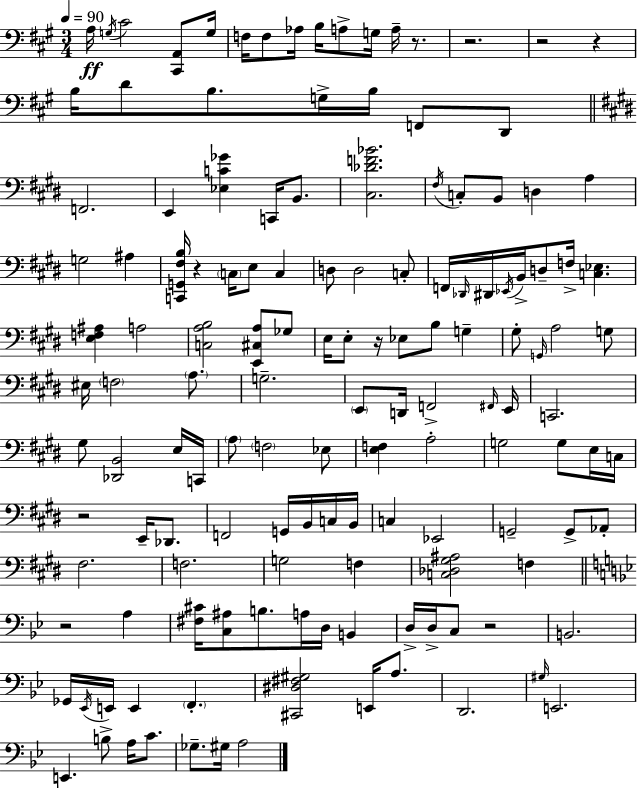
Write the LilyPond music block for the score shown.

{
  \clef bass
  \numericTimeSignature
  \time 3/4
  \key a \major
  \tempo 4 = 90
  a16\ff \acciaccatura { g16 } cis'2 <cis, a,>8 g16 | f16 f8 aes16 b16 a8-> g16 a16-- r8. | r2. | r2 r4 | \break b16 d'8 b8. g16-> b16 f,8 d,8 | \bar "||" \break \key e \major f,2. | e,4 <ees c' ges'>4 c,16 b,8. | <cis des' f' bes'>2. | \acciaccatura { fis16 } c8-. b,8 d4 a4 | \break g2 ais4 | <c, g, fis b>16 r4 \parenthesize c16 e8 c4 | d8 d2 c8-. | f,16 \grace { des,16 } dis,16 \acciaccatura { ees,16 } b,16-> d8-- f16-> <c ees>4. | \break <e f ais>4 a2 | <c a b>2 <e, cis a>8 ges8 | e16 e8-. r16 ees8 b8 g4-- | gis8-. \grace { g,16 } a2 g8 | \break eis16 \parenthesize f2 \parenthesize a8. | g2.-- | \parenthesize e,8 d,16 f,2-> \grace { fis,16 } e,16 | c,2. | \break gis8 <des, b,>2 e16 c,16 | \parenthesize a8 \parenthesize f2 ees8 | <e f>4 a2-. | g2 g8 e16 c16 | \break r2 e,16-- des,8. | f,2 g,16 b,16 c16 b,16 | c4 ees,2 | g,2-- g,8-> aes,8-. | \break fis2. | f2. | g2 f4 | <c des gis ais>2 f4 | \break \bar "||" \break \key g \minor r2 a4 | <fis cis'>16 <c ais>8 b8. a16 d16 b,4 | d16-> d16-> c8 r2 | b,2. | \break ges,16 \acciaccatura { ees,16 } e,16 e,4 \parenthesize f,4.-. | <cis, dis fis gis>2 e,16 a8. | d,2. | \grace { gis16 } e,2. | \break e,4. b8-> a16 c'8. | ges8.-- gis16 a2 | \bar "|."
}